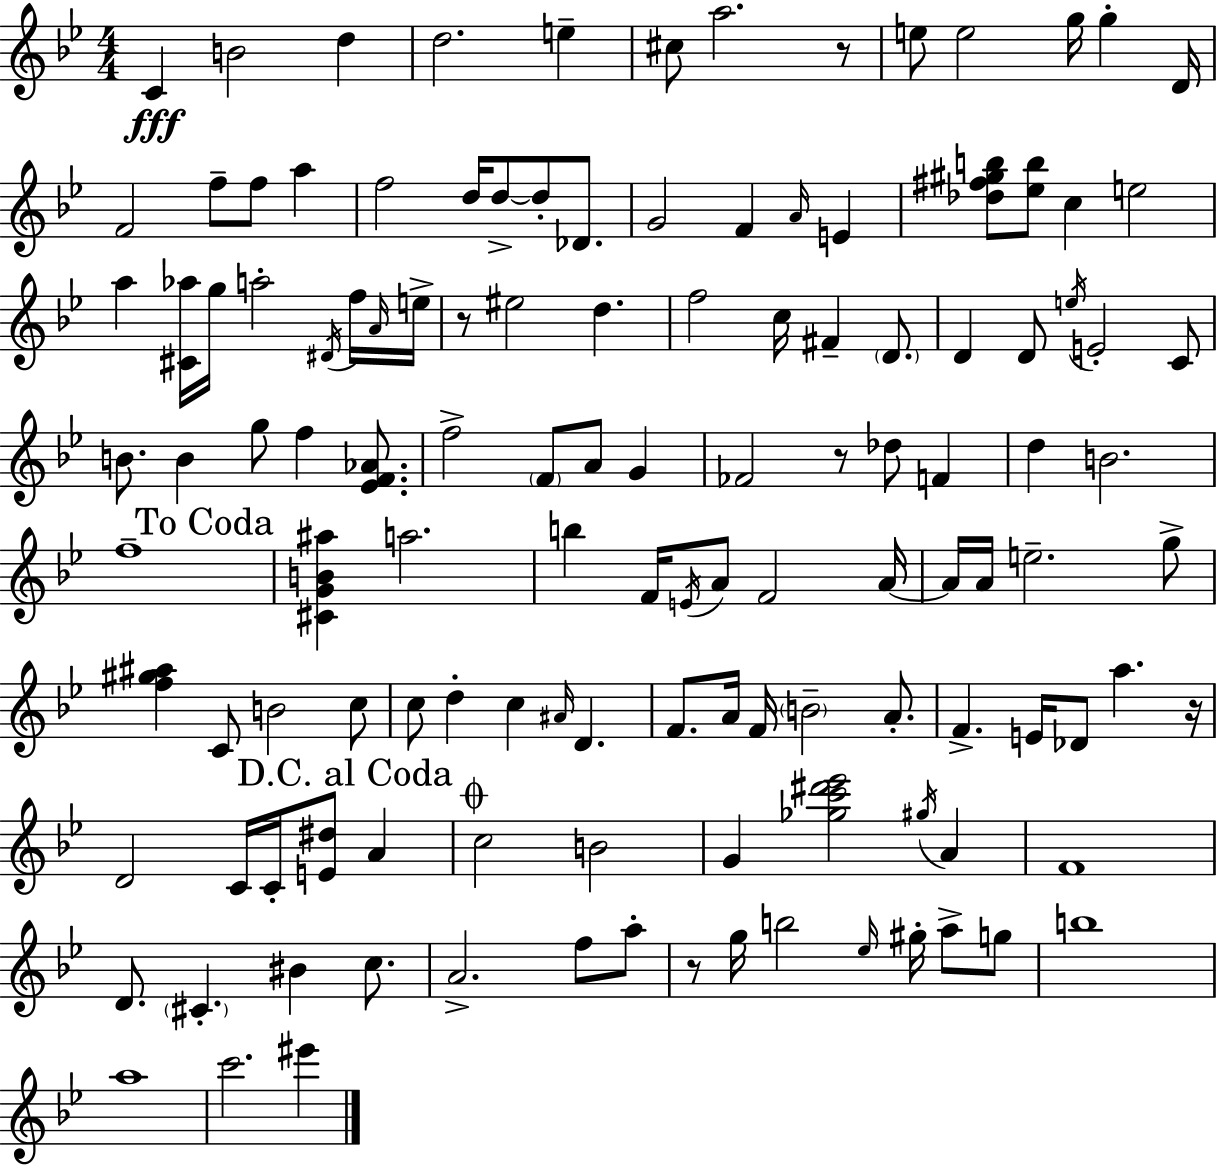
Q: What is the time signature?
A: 4/4